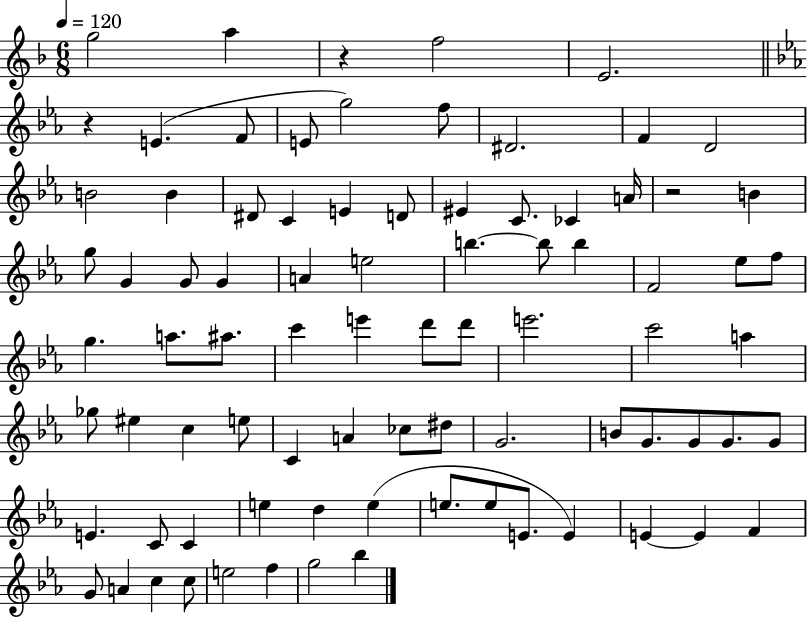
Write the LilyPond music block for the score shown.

{
  \clef treble
  \numericTimeSignature
  \time 6/8
  \key f \major
  \tempo 4 = 120
  g''2 a''4 | r4 f''2 | e'2. | \bar "||" \break \key ees \major r4 e'4.( f'8 | e'8 g''2) f''8 | dis'2. | f'4 d'2 | \break b'2 b'4 | dis'8 c'4 e'4 d'8 | eis'4 c'8. ces'4 a'16 | r2 b'4 | \break g''8 g'4 g'8 g'4 | a'4 e''2 | b''4.~ b''8 b''4 | f'2 ees''8 f''8 | \break g''4. a''8. ais''8. | c'''4 e'''4 d'''8 d'''8 | e'''2. | c'''2 a''4 | \break ges''8 eis''4 c''4 e''8 | c'4 a'4 ces''8 dis''8 | g'2. | b'8 g'8. g'8 g'8. g'8 | \break e'4. c'8 c'4 | e''4 d''4 e''4( | e''8. e''8 e'8. e'4) | e'4~ e'4 f'4 | \break g'8 a'4 c''4 c''8 | e''2 f''4 | g''2 bes''4 | \bar "|."
}